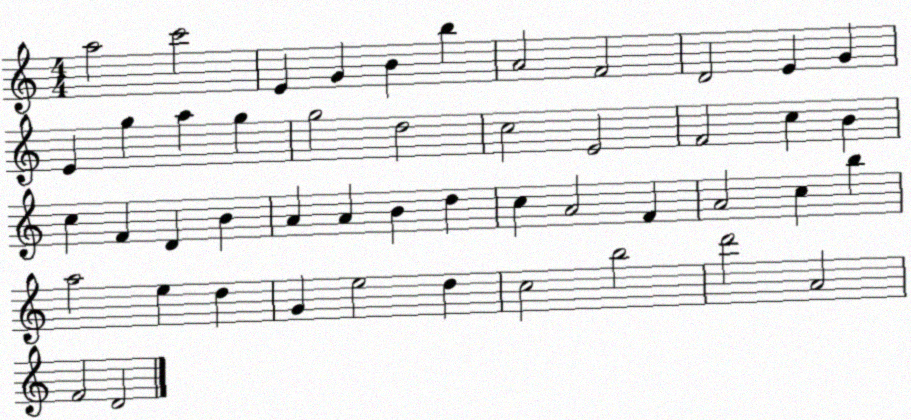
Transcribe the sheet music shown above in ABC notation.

X:1
T:
M:4/4
L:1/8
K:C
a4 c'4 | E2 G2 B2 b2 | A4 F4 | D4 E2 G2 |
E2 g2 a2 g2 | g4 d4 | c4 E4 | F4 c2 B2 |
c2 F2 D2 B2 | A2 A2 B2 d2 | c2 A4 F2 | A4 c2 b2 |
a4 e2 d2 | G2 e4 d2 | c4 b4 | d'4 A4 |
F4 D4 |]